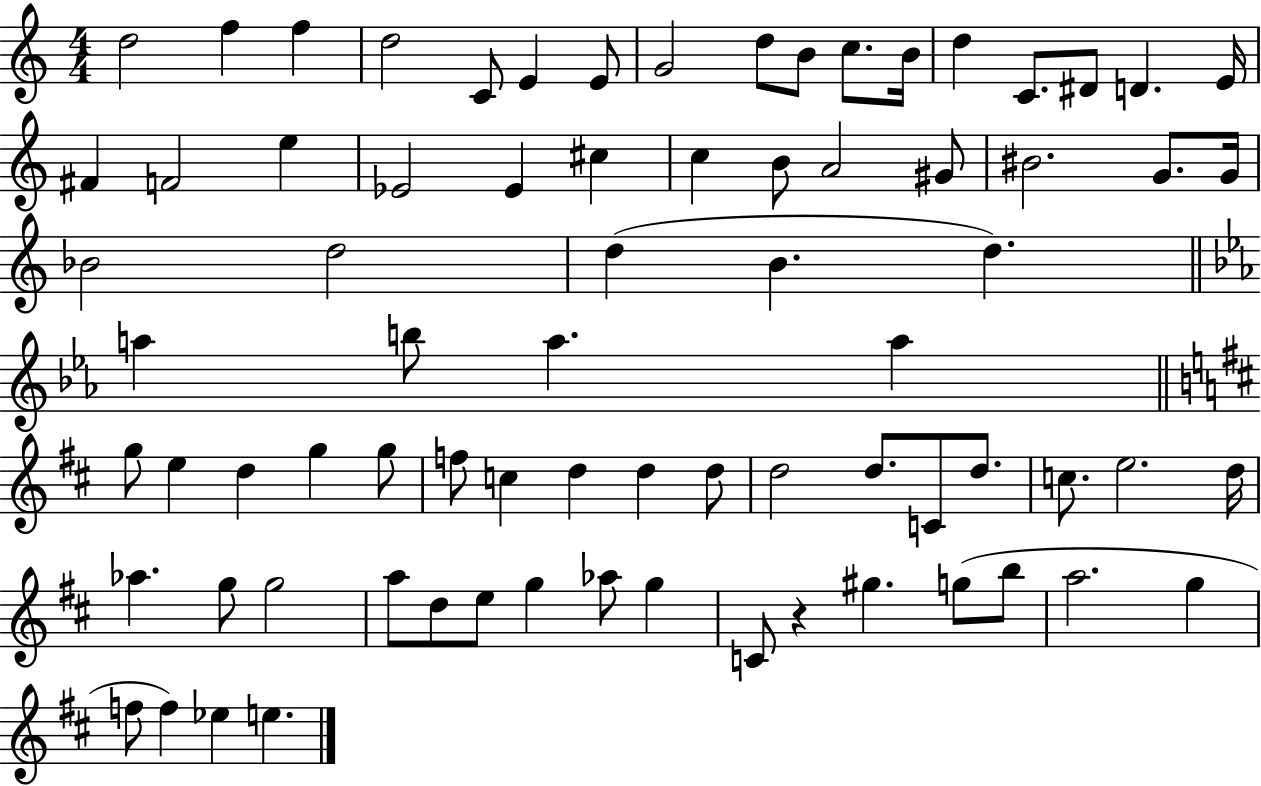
{
  \clef treble
  \numericTimeSignature
  \time 4/4
  \key c \major
  d''2 f''4 f''4 | d''2 c'8 e'4 e'8 | g'2 d''8 b'8 c''8. b'16 | d''4 c'8. dis'8 d'4. e'16 | \break fis'4 f'2 e''4 | ees'2 ees'4 cis''4 | c''4 b'8 a'2 gis'8 | bis'2. g'8. g'16 | \break bes'2 d''2 | d''4( b'4. d''4.) | \bar "||" \break \key ees \major a''4 b''8 a''4. a''4 | \bar "||" \break \key d \major g''8 e''4 d''4 g''4 g''8 | f''8 c''4 d''4 d''4 d''8 | d''2 d''8. c'8 d''8. | c''8. e''2. d''16 | \break aes''4. g''8 g''2 | a''8 d''8 e''8 g''4 aes''8 g''4 | c'8 r4 gis''4. g''8( b''8 | a''2. g''4 | \break f''8 f''4) ees''4 e''4. | \bar "|."
}